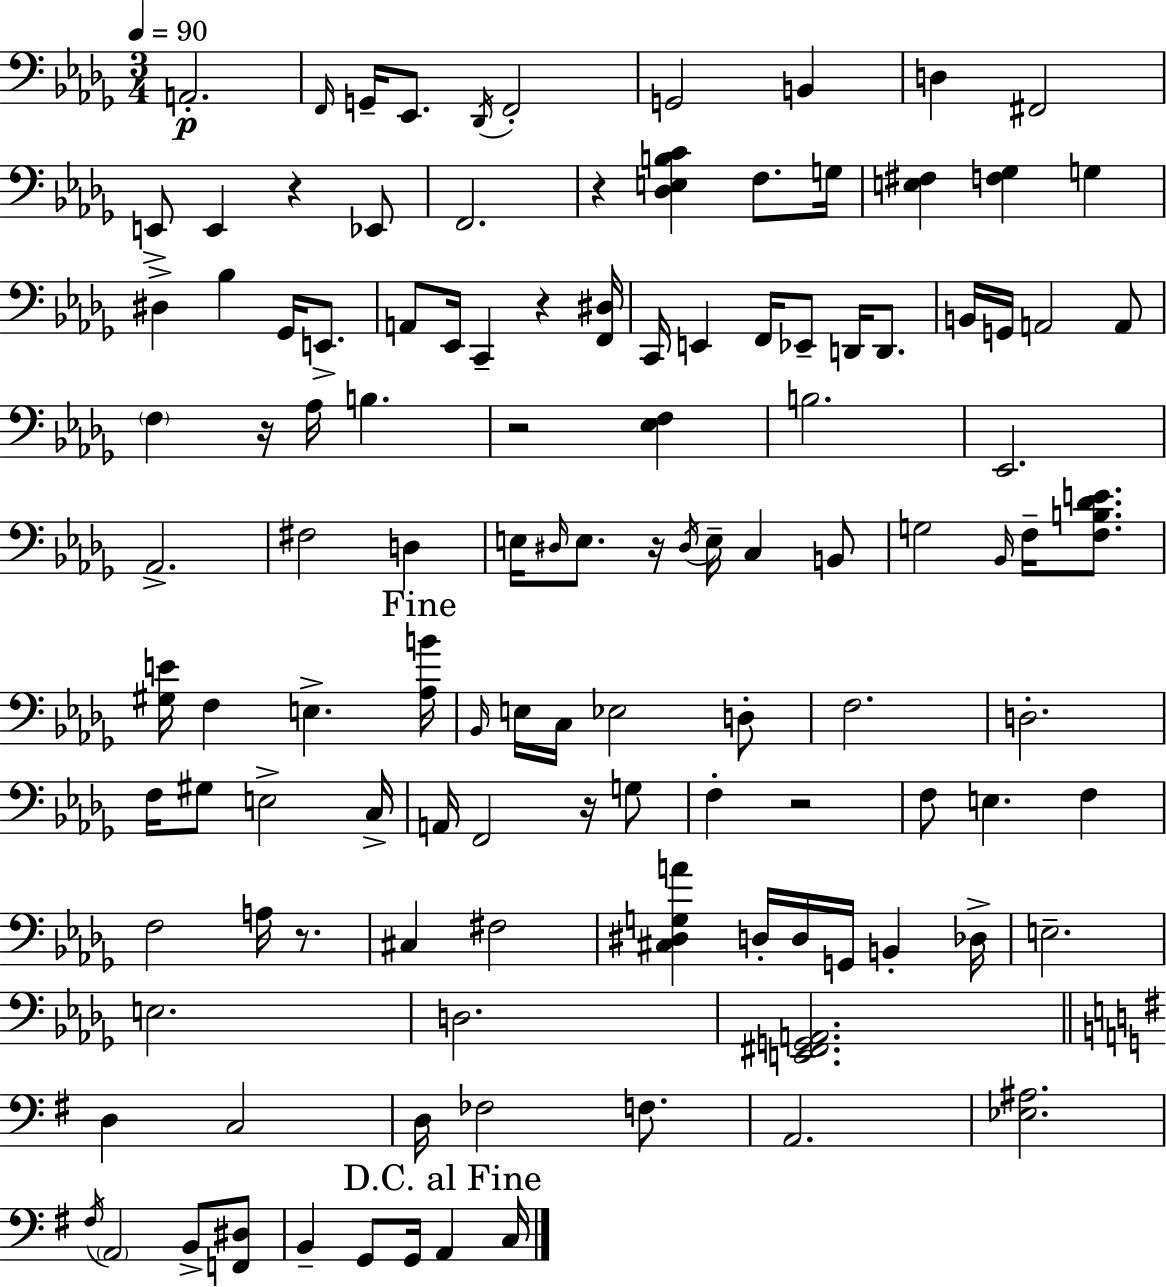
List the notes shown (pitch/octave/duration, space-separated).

A2/h. {F2/s} G2/s Eb2/e. {Db2/s} F2/h G2/h B2/q D3/q F#2/h E2/e E2/q R/q Eb2/e F2/h. R/q [Db3,E3,B3,C4]/q F3/e. G3/s [E3,F#3]/q [F3,Gb3]/q G3/q D#3/q Bb3/q Gb2/s E2/e. A2/e Eb2/s C2/q R/q [F2,D#3]/s C2/s E2/q F2/s Eb2/e D2/s D2/e. B2/s G2/s A2/h A2/e F3/q R/s Ab3/s B3/q. R/h [Eb3,F3]/q B3/h. Eb2/h. Ab2/h. F#3/h D3/q E3/s {D#3/s} E3/e. R/s {D#3/s} E3/s C3/q B2/e G3/h {Bb2/s} F3/s [F3,B3,Db4,E4]/e. [G#3,E4]/s F3/q E3/q. [Ab3,B4]/s {Bb2/s} E3/s C3/s Eb3/h D3/e F3/h. D3/h. F3/s G#3/e E3/h C3/s A2/s F2/h R/s G3/e F3/q R/h F3/e E3/q. F3/q F3/h A3/s R/e. C#3/q F#3/h [C#3,D#3,G3,A4]/q D3/s D3/s G2/s B2/q Db3/s E3/h. E3/h. D3/h. [E2,F#2,G2,A2]/h. D3/q C3/h D3/s Fb3/h F3/e. A2/h. [Eb3,A#3]/h. {F#3/s} A2/h B2/e [F2,D#3]/e B2/q G2/e G2/s A2/q C3/s